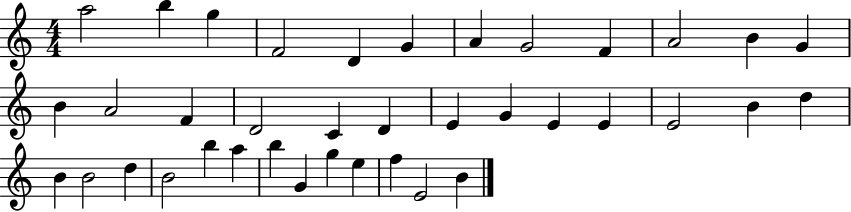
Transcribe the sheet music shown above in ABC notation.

X:1
T:
M:4/4
L:1/8
K:C
a4 b2 g2 | F4 D2 G2 | A2 G4 F2 | A4 B2 G2 |
B2 A4 F2 | D4 C2 D2 | E2 G2 E2 E2 | E4 B2 d2 |
B2 B4 d2 | B4 b2 a2 | b2 G2 g2 e2 | f2 E4 B2 |]